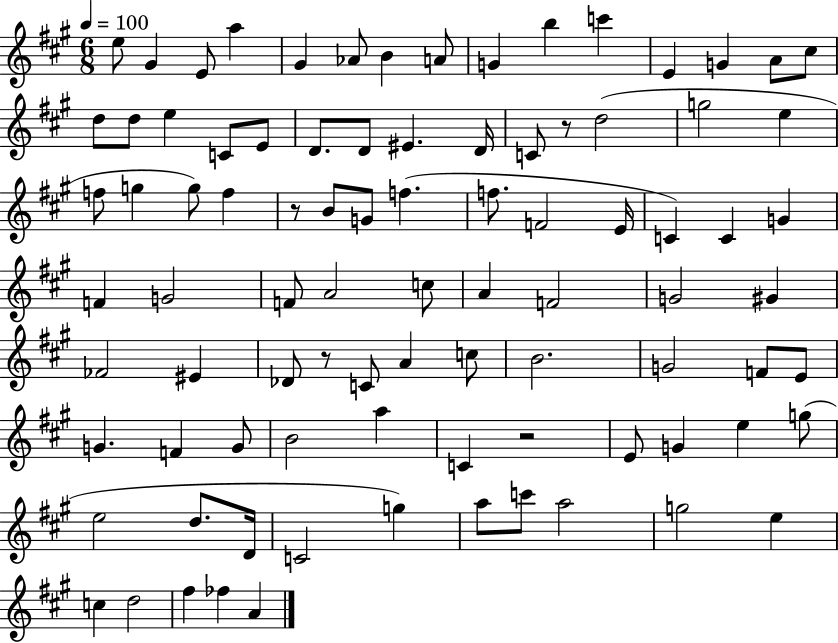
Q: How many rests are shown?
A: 4